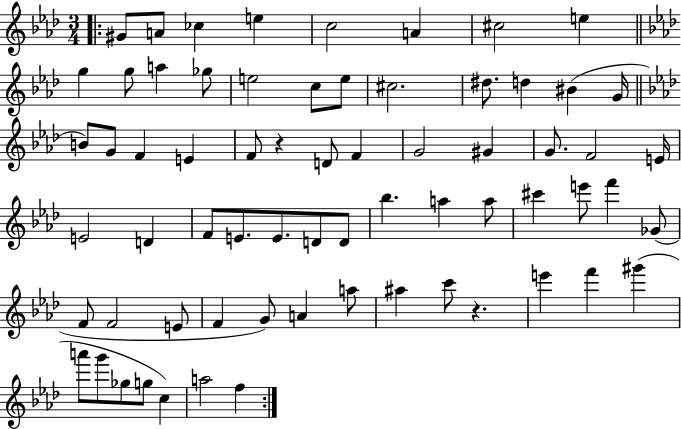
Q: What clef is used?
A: treble